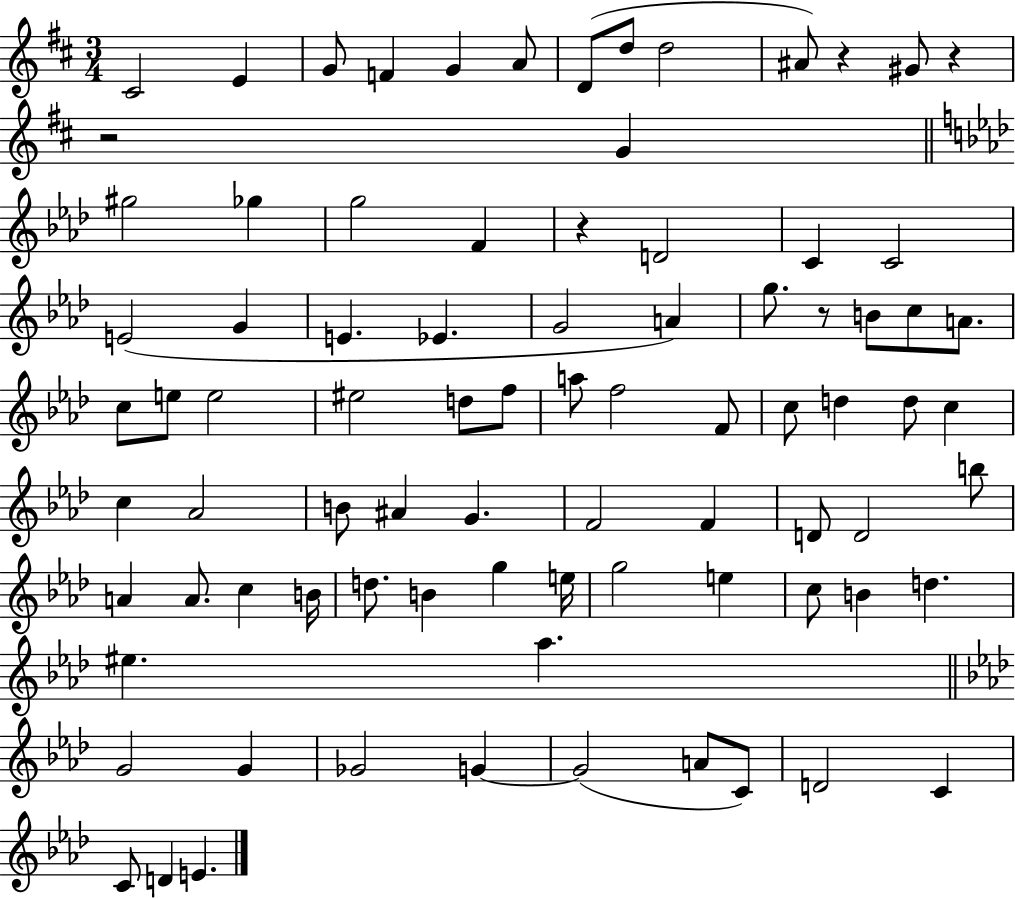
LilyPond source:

{
  \clef treble
  \numericTimeSignature
  \time 3/4
  \key d \major
  cis'2 e'4 | g'8 f'4 g'4 a'8 | d'8( d''8 d''2 | ais'8) r4 gis'8 r4 | \break r2 g'4 | \bar "||" \break \key aes \major gis''2 ges''4 | g''2 f'4 | r4 d'2 | c'4 c'2 | \break e'2( g'4 | e'4. ees'4. | g'2 a'4) | g''8. r8 b'8 c''8 a'8. | \break c''8 e''8 e''2 | eis''2 d''8 f''8 | a''8 f''2 f'8 | c''8 d''4 d''8 c''4 | \break c''4 aes'2 | b'8 ais'4 g'4. | f'2 f'4 | d'8 d'2 b''8 | \break a'4 a'8. c''4 b'16 | d''8. b'4 g''4 e''16 | g''2 e''4 | c''8 b'4 d''4. | \break eis''4. aes''4. | \bar "||" \break \key aes \major g'2 g'4 | ges'2 g'4~ | g'2( a'8 c'8) | d'2 c'4 | \break c'8 d'4 e'4. | \bar "|."
}